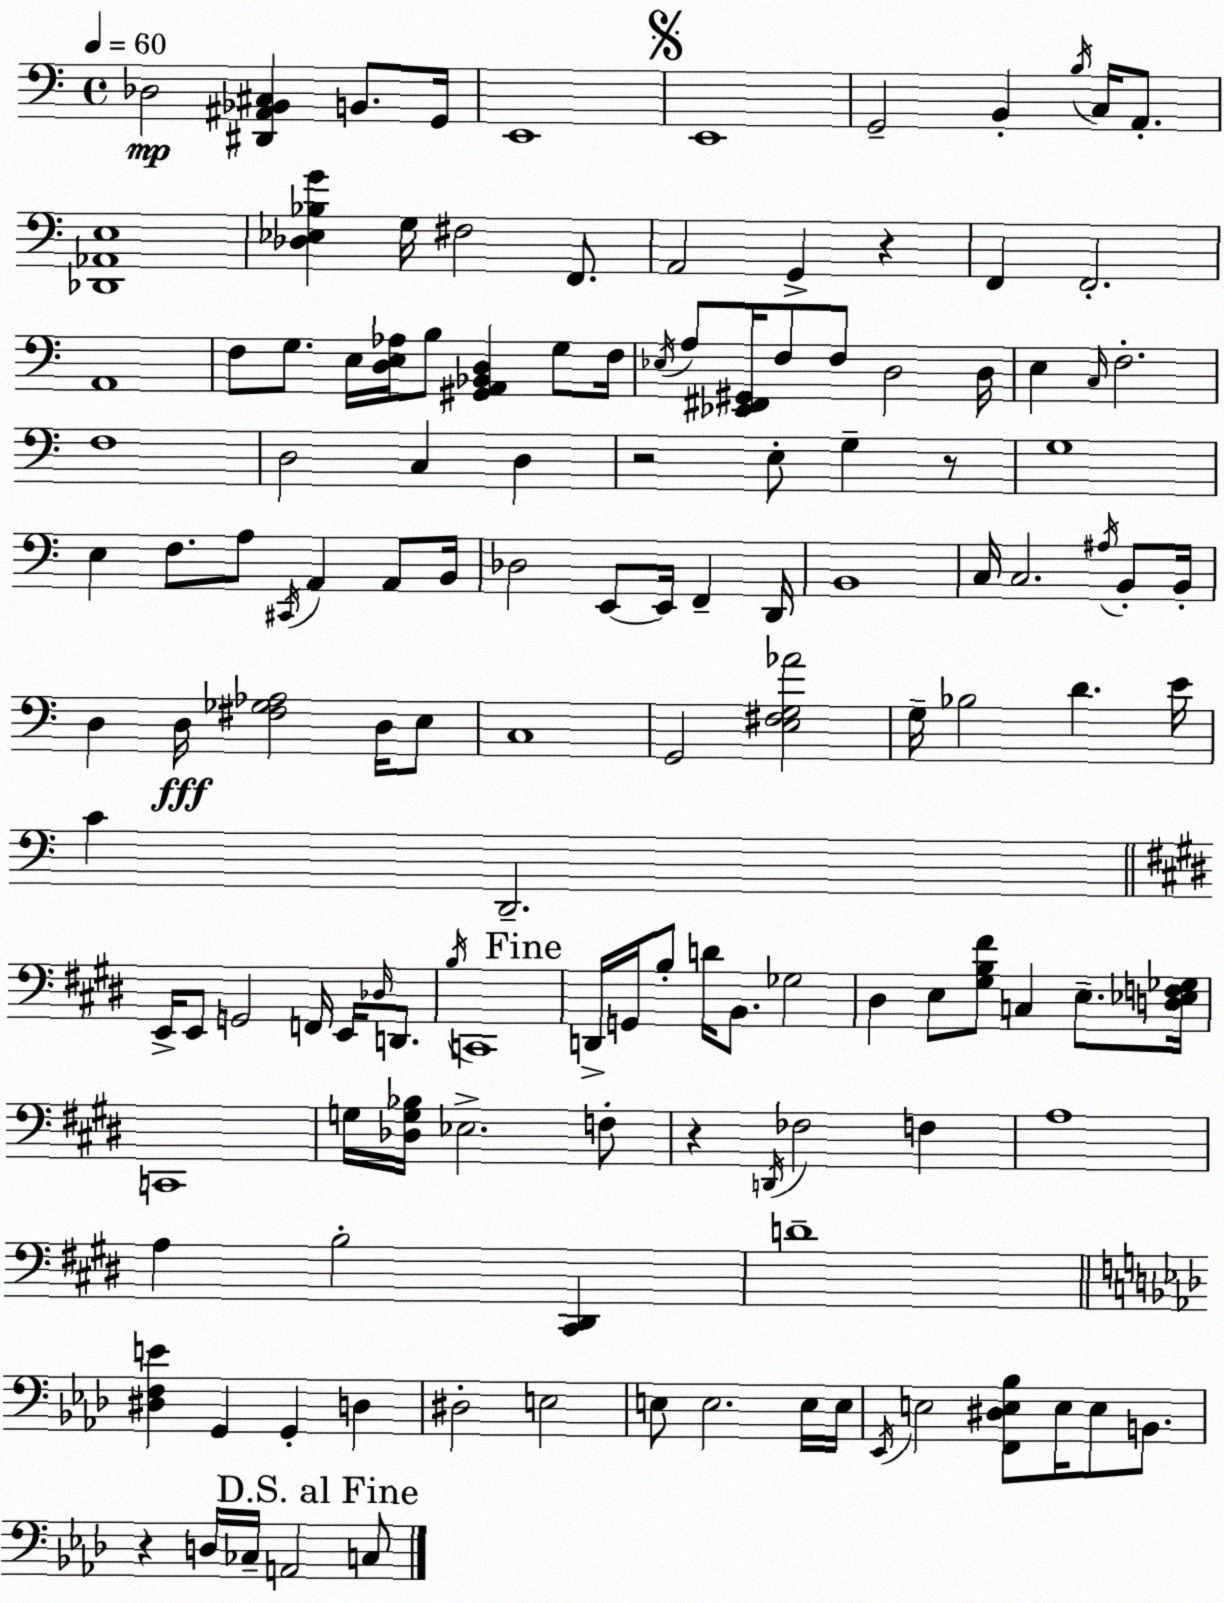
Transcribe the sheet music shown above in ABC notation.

X:1
T:
M:C
L:1/8
Q:1/4=60
K:Am clef=bass
!mp!_D,4 [^D,,^A,,_B,,^C,]2 =B,,3/2 G,,/2 | E,,8 !segno!| E,,8 | !tenuto!G,,4 .B,,2 {/B,/2} C,/2 .A,,3/2 |
[_D,,_A,,E,]8 | [_D,_E,_B,G]2 G,/2 ^F,4 =F,,3/2 | A,,4 !accent!G,,2 z2 | F,,2 .F,,6 |
A,,8 | F, G,3/2 E,/2 [D,E,_A,]/2 B, [^G,,=A,,_B,,D,]2 =G, F,/2 | {/_E,/2} A, [_E,,^F,,^G,,]/2 =F, =F, D,4 D,/2 | E,2 {C,/2} .F,6 |
F,8 | D,4 C,2 D,2 | z4 .E, !tenuto!G,2 z | G,8 |
E,2 F,3/2 A, {/^C,,/2} A,,2 A,, B,,/2 | _D,4 E,,- E,,/2 !tenuto!F,,2 =D,,/2 | B,,8 | C,/2 C,6 {/^A,/2} .B,, .B,,/2 |
D,2 !fff!D,/2 [^F,_G,_A,]4 D,/2 E, | C,8 | G,,4 [E,^F,G,_A]4 | !tenuto!G,/2 _B,4 D3 E/2 |
C2 !tenuto!D,,6 ||
K:E clef=bass
!accent!E,,/2 E,, =G,,4 =F,,/2 E,,/2 {_D,/2} =D,,3/2 | {/B,/2} =C,,8 "^Fine"| !accent!=D,,/2 =G,,/2 .B, =D/2 B,,3/2 _G,4 | D,2 E, [G,B,F] =C,2 !tenuto!E,3/2 [=D,_E,=F,_G,]/2 |
=C,,8 | =G,/2 [_D,=G,_B,]/2 !accent!_E,6 .=F, | z2 {/=D,,/2} _F,4 =F,2 | A,8 |
A,2 .B,4 [C,,D,,]2 | !tenuto!=D8 ||
K:Ab clef=bass
[^D,F,=E]2 G,,2 .G,,2 =D,2 | .^D,4 =E,4 | =E, =E,6 =E,/2 =E,/2 | {/E,,/2} =E,4 [F,,^D,=E,B,] =E,/2 =E, =B,,3/2 |
z2 =D,/2 !tenuto!_C,/2 =A,,4 =C, "^D.S. al Fine"|]